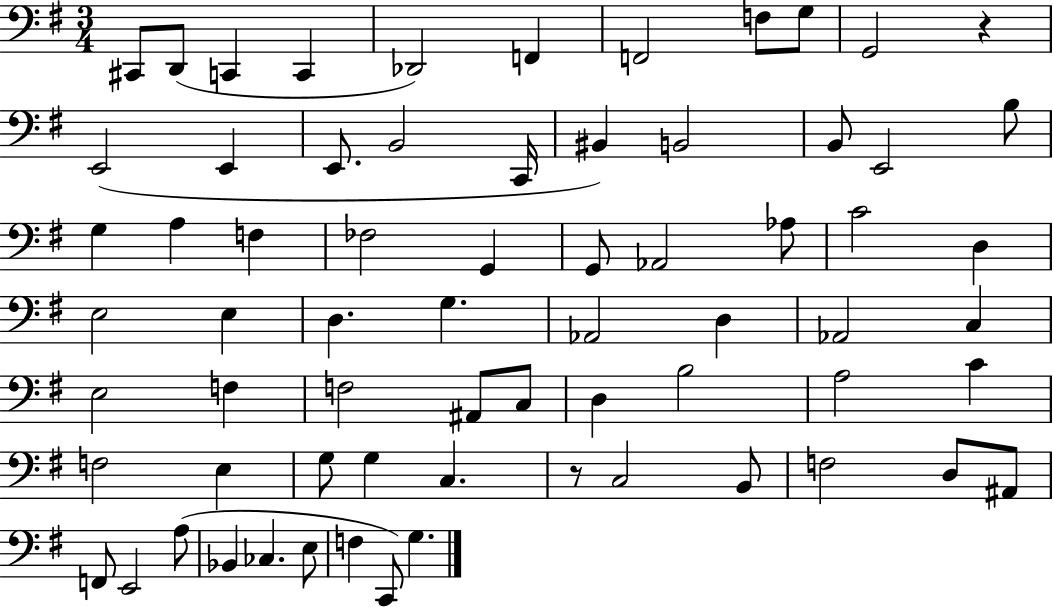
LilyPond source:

{
  \clef bass
  \numericTimeSignature
  \time 3/4
  \key g \major
  cis,8 d,8( c,4 c,4 | des,2) f,4 | f,2 f8 g8 | g,2 r4 | \break e,2( e,4 | e,8. b,2 c,16 | bis,4) b,2 | b,8 e,2 b8 | \break g4 a4 f4 | fes2 g,4 | g,8 aes,2 aes8 | c'2 d4 | \break e2 e4 | d4. g4. | aes,2 d4 | aes,2 c4 | \break e2 f4 | f2 ais,8 c8 | d4 b2 | a2 c'4 | \break f2 e4 | g8 g4 c4. | r8 c2 b,8 | f2 d8 ais,8 | \break f,8 e,2 a8( | bes,4 ces4. e8 | f4 c,8) g4. | \bar "|."
}